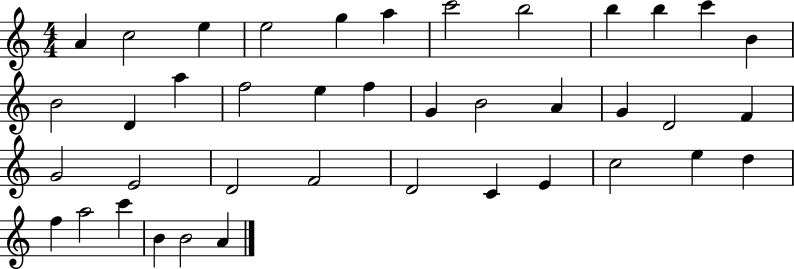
{
  \clef treble
  \numericTimeSignature
  \time 4/4
  \key c \major
  a'4 c''2 e''4 | e''2 g''4 a''4 | c'''2 b''2 | b''4 b''4 c'''4 b'4 | \break b'2 d'4 a''4 | f''2 e''4 f''4 | g'4 b'2 a'4 | g'4 d'2 f'4 | \break g'2 e'2 | d'2 f'2 | d'2 c'4 e'4 | c''2 e''4 d''4 | \break f''4 a''2 c'''4 | b'4 b'2 a'4 | \bar "|."
}